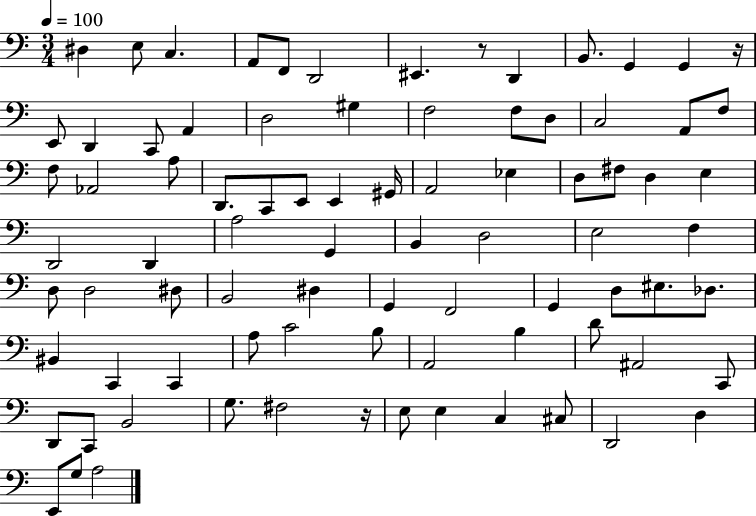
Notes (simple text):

D#3/q E3/e C3/q. A2/e F2/e D2/h E#2/q. R/e D2/q B2/e. G2/q G2/q R/s E2/e D2/q C2/e A2/q D3/h G#3/q F3/h F3/e D3/e C3/h A2/e F3/e F3/e Ab2/h A3/e D2/e. C2/e E2/e E2/q G#2/s A2/h Eb3/q D3/e F#3/e D3/q E3/q D2/h D2/q A3/h G2/q B2/q D3/h E3/h F3/q D3/e D3/h D#3/e B2/h D#3/q G2/q F2/h G2/q D3/e E#3/e. Db3/e. B#2/q C2/q C2/q A3/e C4/h B3/e A2/h B3/q D4/e A#2/h C2/e D2/e C2/e B2/h G3/e. F#3/h R/s E3/e E3/q C3/q C#3/e D2/h D3/q E2/e G3/e A3/h